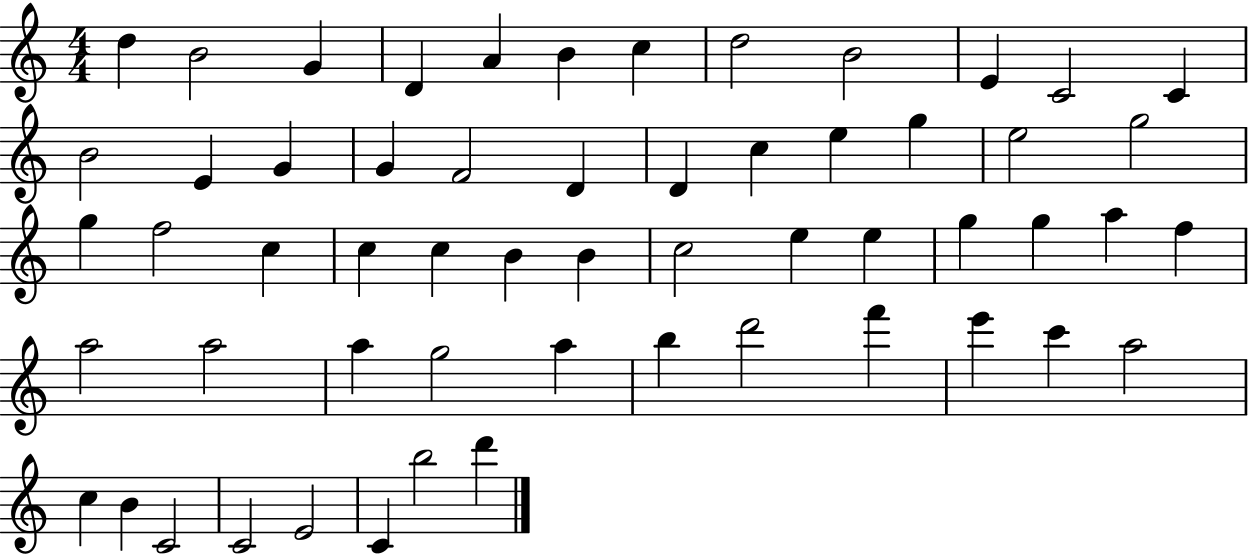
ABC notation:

X:1
T:
M:4/4
L:1/8
K:C
d2 B4 G2 | D2 A2 B2 c2 | d4 B4 | E2 C4 C2 |
B4 E2 G2 | G2 F4 D2 | D2 c2 e2 g2 | e4 g4 |
g2 f4 c2 | c2 c2 B2 B2 | c4 e2 e2 | g2 g2 a2 f2 |
a4 a4 | a2 g4 a2 | b2 d'4 f'2 | e'2 c'2 a4 |
c2 B2 C4 | C4 E4 | C2 b4 d'2 |]